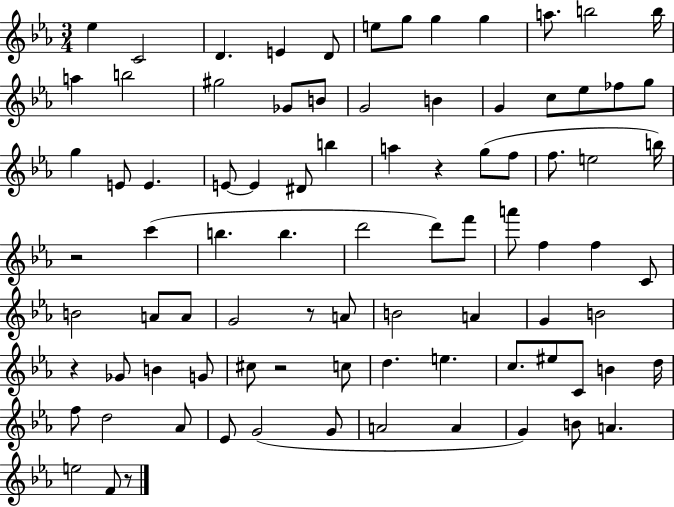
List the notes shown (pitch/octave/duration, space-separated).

Eb5/q C4/h D4/q. E4/q D4/e E5/e G5/e G5/q G5/q A5/e. B5/h B5/s A5/q B5/h G#5/h Gb4/e B4/e G4/h B4/q G4/q C5/e Eb5/e Fb5/e G5/e G5/q E4/e E4/q. E4/e E4/q D#4/e B5/q A5/q R/q G5/e F5/e F5/e. E5/h B5/s R/h C6/q B5/q. B5/q. D6/h D6/e F6/e A6/e F5/q F5/q C4/e B4/h A4/e A4/e G4/h R/e A4/e B4/h A4/q G4/q B4/h R/q Gb4/e B4/q G4/e C#5/e R/h C5/e D5/q. E5/q. C5/e. E#5/e C4/e B4/q D5/s F5/e D5/h Ab4/e Eb4/e G4/h G4/e A4/h A4/q G4/q B4/e A4/q. E5/h F4/e R/e